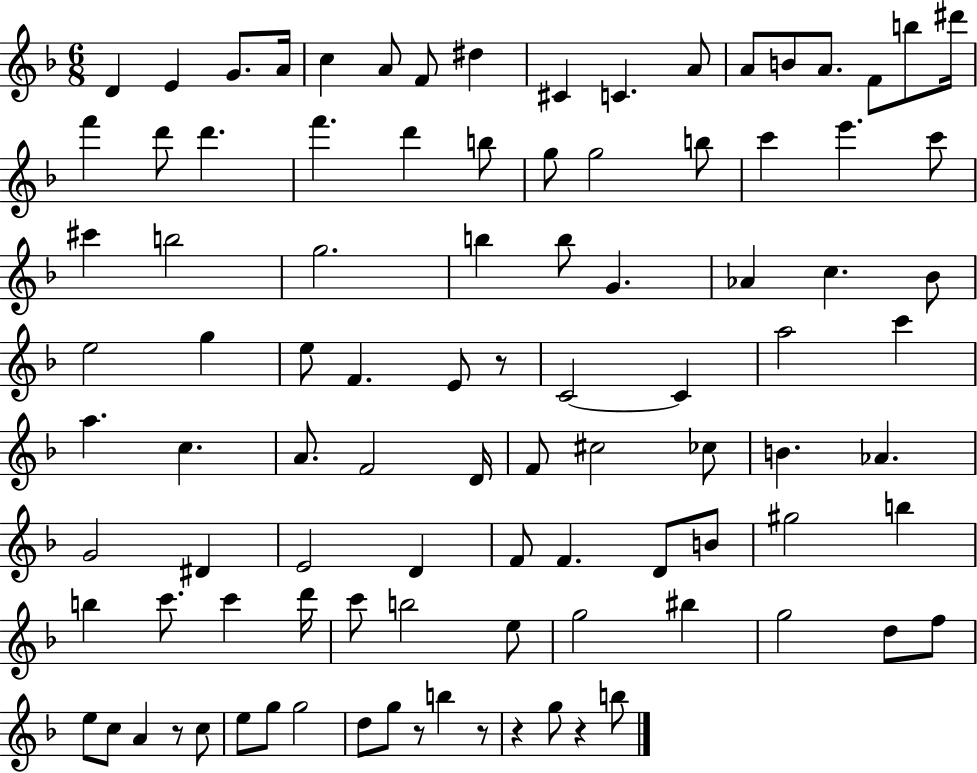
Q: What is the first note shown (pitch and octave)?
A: D4